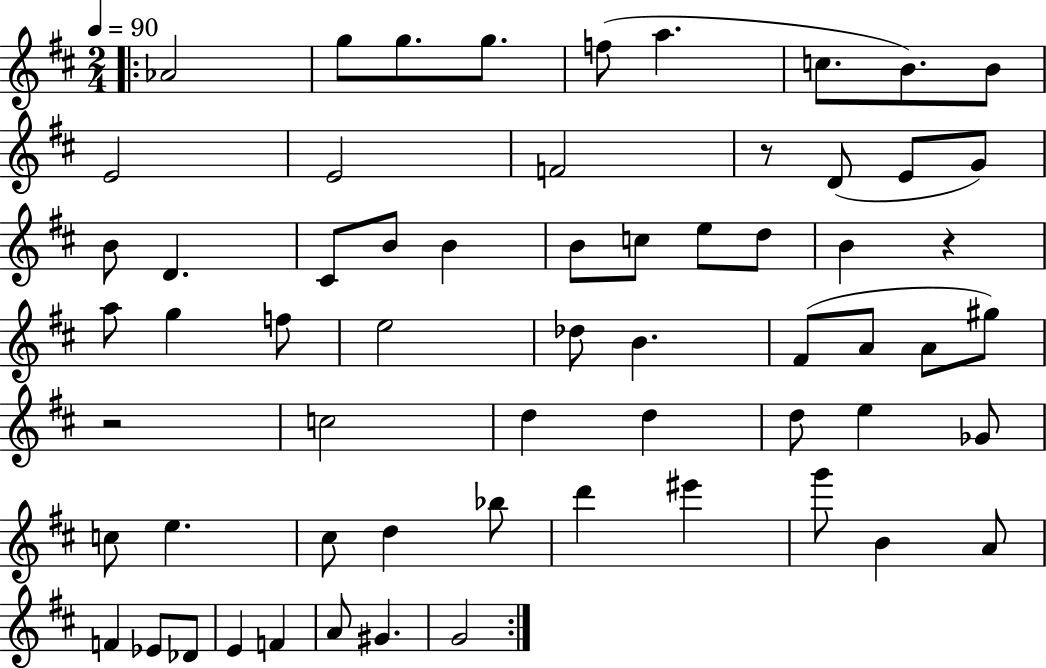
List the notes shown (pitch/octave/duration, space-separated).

Ab4/h G5/e G5/e. G5/e. F5/e A5/q. C5/e. B4/e. B4/e E4/h E4/h F4/h R/e D4/e E4/e G4/e B4/e D4/q. C#4/e B4/e B4/q B4/e C5/e E5/e D5/e B4/q R/q A5/e G5/q F5/e E5/h Db5/e B4/q. F#4/e A4/e A4/e G#5/e R/h C5/h D5/q D5/q D5/e E5/q Gb4/e C5/e E5/q. C#5/e D5/q Bb5/e D6/q E#6/q G6/e B4/q A4/e F4/q Eb4/e Db4/e E4/q F4/q A4/e G#4/q. G4/h